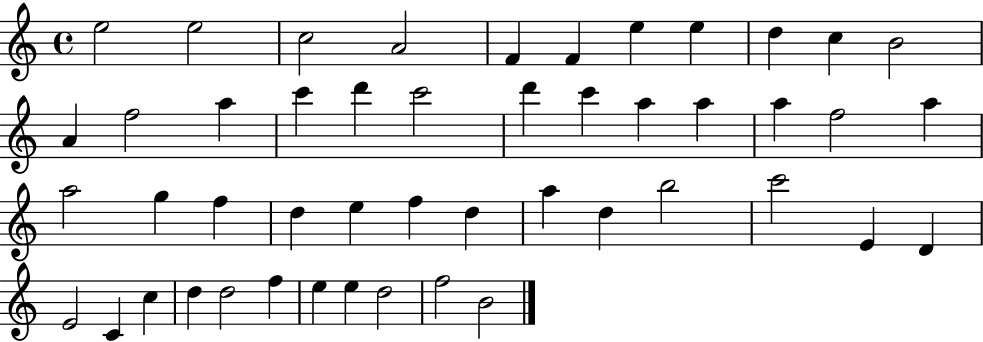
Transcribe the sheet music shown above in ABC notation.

X:1
T:
M:C
L:1/8
K:C
e4 e4 | c4 A4 | F2 F2 e2 e2 | d2 c2 B4 |
A2 f4 a2 | c'2 d'2 c'4 | d'2 c'2 a2 a2 | a2 f4 a2 |
a4 g2 f2 | d2 e2 f2 d2 | a2 d2 b4 | c'4 E2 D2 |
E4 C2 c2 | d2 d4 f2 | e2 e2 d4 | f4 B4 |]